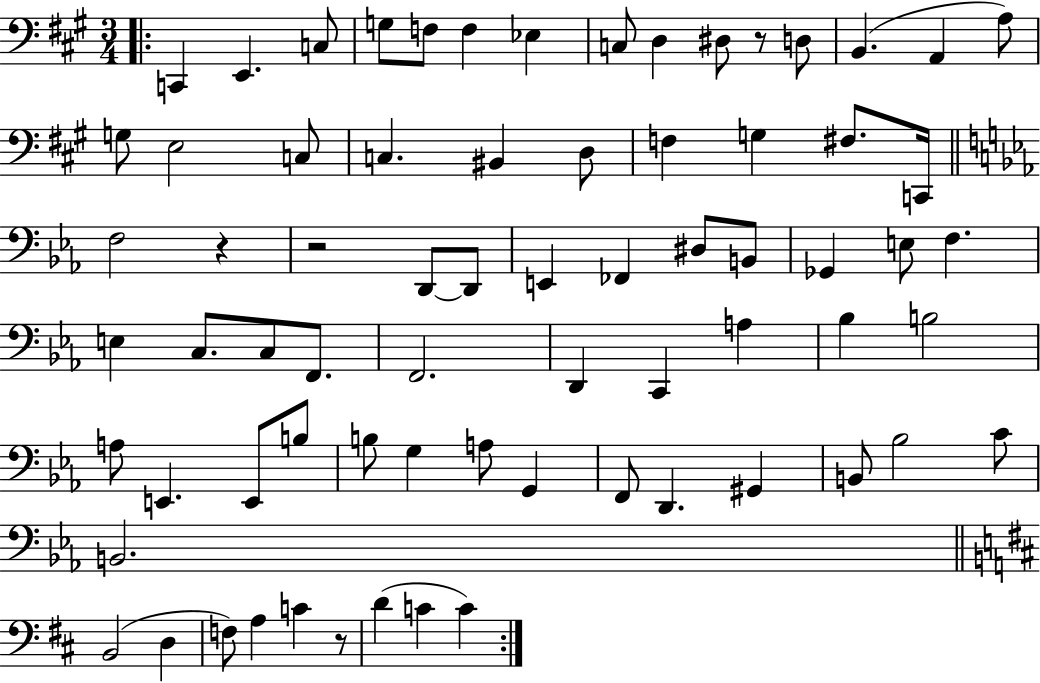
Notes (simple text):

C2/q E2/q. C3/e G3/e F3/e F3/q Eb3/q C3/e D3/q D#3/e R/e D3/e B2/q. A2/q A3/e G3/e E3/h C3/e C3/q. B#2/q D3/e F3/q G3/q F#3/e. C2/s F3/h R/q R/h D2/e D2/e E2/q Fb2/q D#3/e B2/e Gb2/q E3/e F3/q. E3/q C3/e. C3/e F2/e. F2/h. D2/q C2/q A3/q Bb3/q B3/h A3/e E2/q. E2/e B3/e B3/e G3/q A3/e G2/q F2/e D2/q. G#2/q B2/e Bb3/h C4/e B2/h. B2/h D3/q F3/e A3/q C4/q R/e D4/q C4/q C4/q